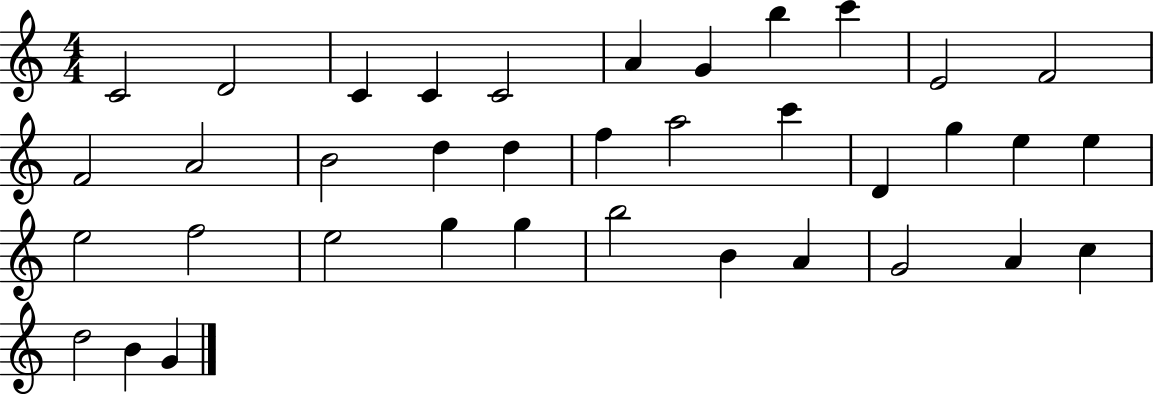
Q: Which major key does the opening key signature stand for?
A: C major